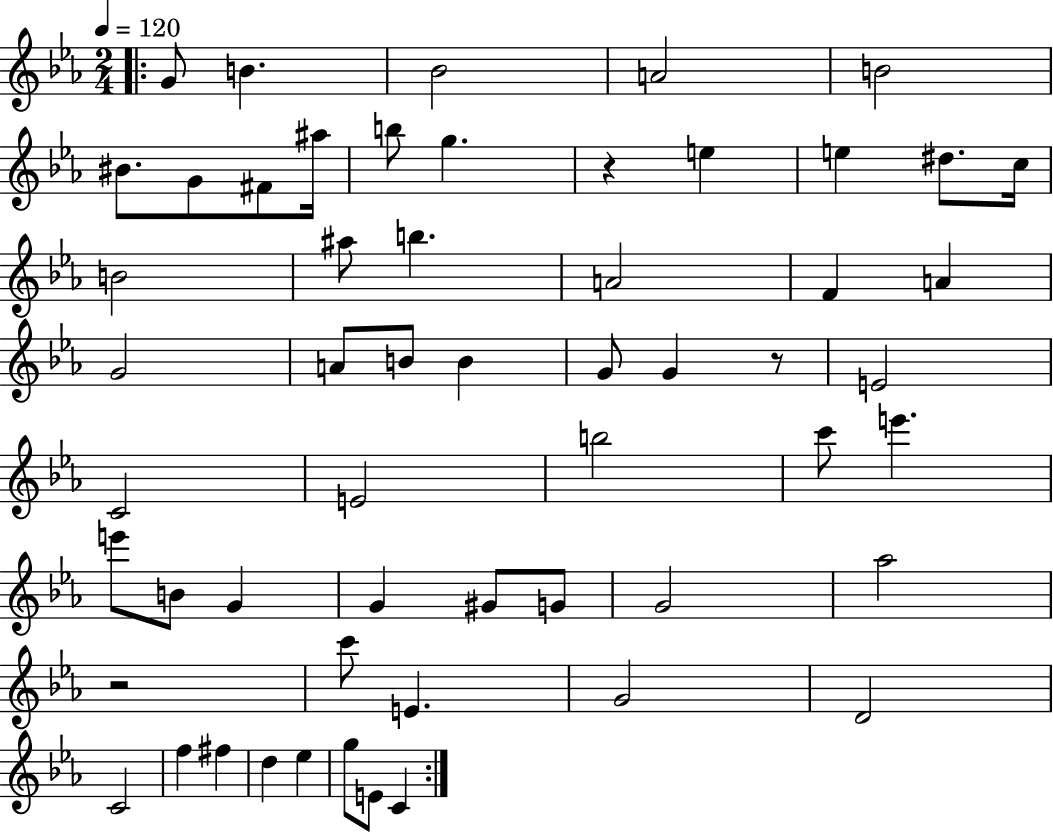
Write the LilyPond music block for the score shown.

{
  \clef treble
  \numericTimeSignature
  \time 2/4
  \key ees \major
  \tempo 4 = 120
  \repeat volta 2 { \bar ".|:" g'8 b'4. | bes'2 | a'2 | b'2 | \break bis'8. g'8 fis'8 ais''16 | b''8 g''4. | r4 e''4 | e''4 dis''8. c''16 | \break b'2 | ais''8 b''4. | a'2 | f'4 a'4 | \break g'2 | a'8 b'8 b'4 | g'8 g'4 r8 | e'2 | \break c'2 | e'2 | b''2 | c'''8 e'''4. | \break e'''8 b'8 g'4 | g'4 gis'8 g'8 | g'2 | aes''2 | \break r2 | c'''8 e'4. | g'2 | d'2 | \break c'2 | f''4 fis''4 | d''4 ees''4 | g''8 e'8 c'4 | \break }
}